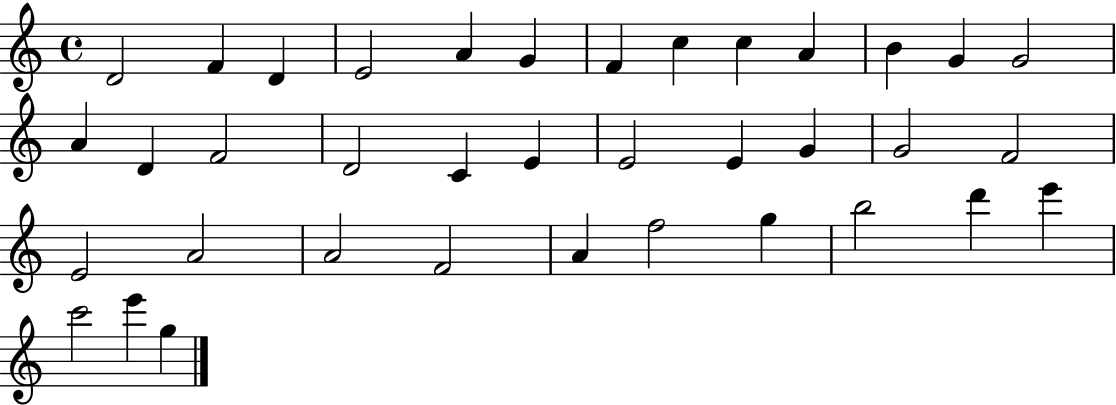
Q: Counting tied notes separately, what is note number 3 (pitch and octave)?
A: D4